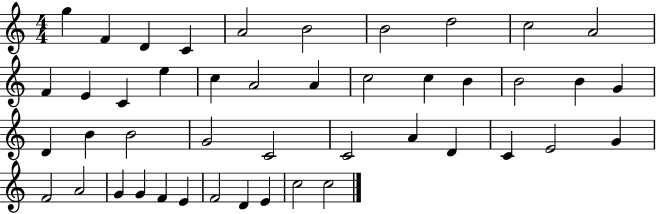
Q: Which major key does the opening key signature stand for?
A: C major